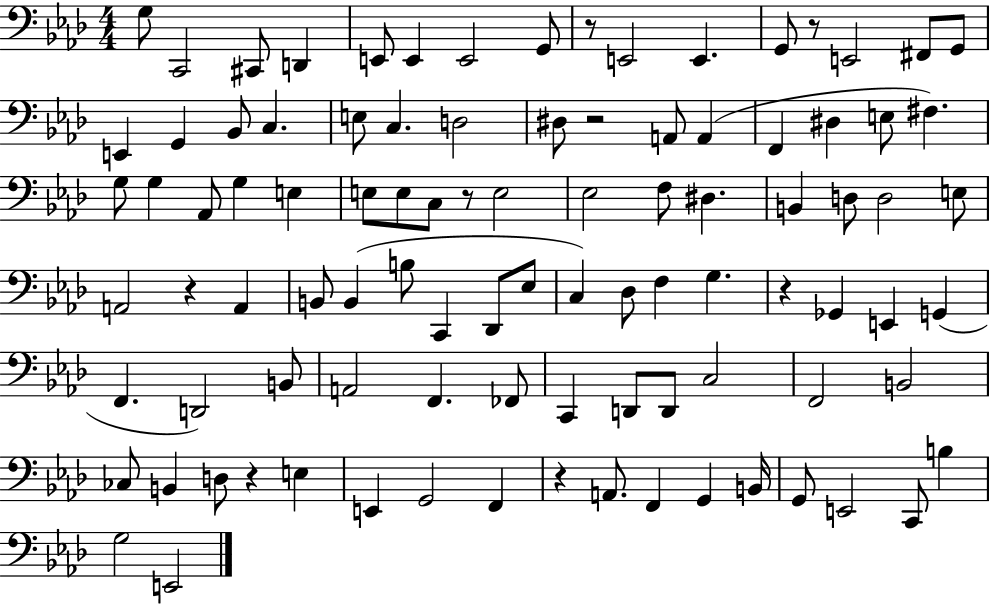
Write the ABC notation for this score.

X:1
T:
M:4/4
L:1/8
K:Ab clef=bass
G, C,,4 ^C,, =D,,2 | =E,, =E,,2 =E,,4 G,, | z =E,,4 =E,,3 | G,, z =E,,4 ^F,, G,, |
=E,,2 G,,2 B,, C,3 | =E, C,3 =D,4 | ^D, z4 =A,, (=A,,2 | F,,2 ^D,2 =E, ^F,3) |
G, G,2 A,, G,2 =E,2 | =E, =E, C, z =E,4 | E,4 F, ^D,3 | =B,,2 =D, =D,4 =E, |
=A,,4 z2 =A,,2 | =B,, (=B,,2 =B, C,,2 D,, E, | C,2) D, F,2 G,3 | z2 _G,,2 =E,,2 (=G,,2 |
F,,3 =D,,4) =B,, | =A,,4 F,,3 _F,, | C,,2 =D,, =D,, C,4 | F,,4 =B,,4 |
_C, =B,,2 =D, z2 =E,2 | =E,,2 G,,4 F,,2 | z2 =A,,3/2 F,,2 G,,2 =B,,/2 | G,, =E,,4 C,, =B,2 |
G,4 =E,,4 |]